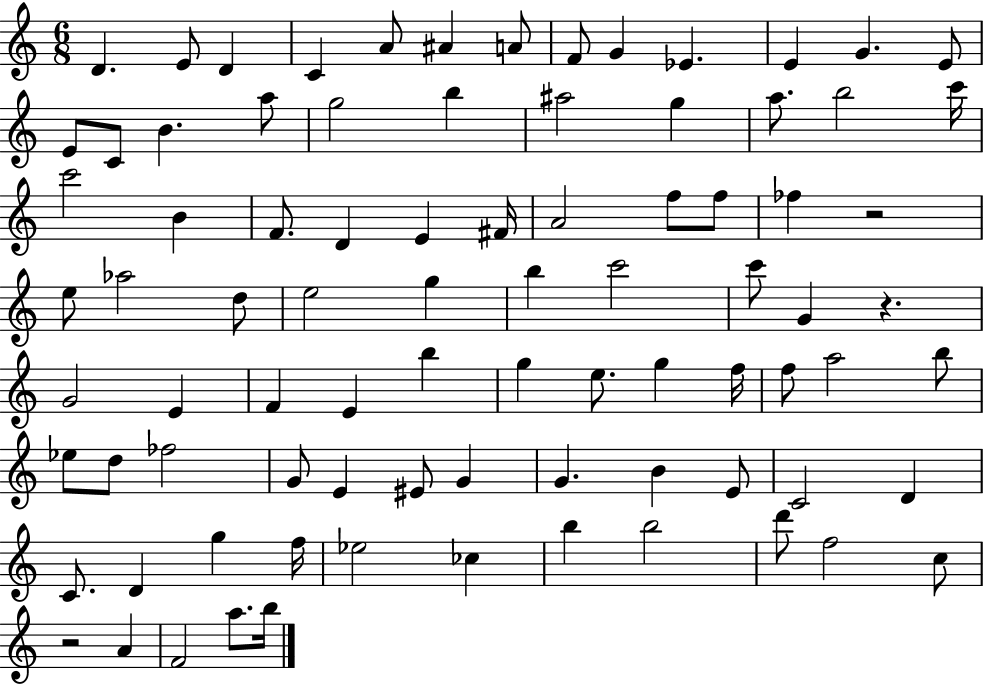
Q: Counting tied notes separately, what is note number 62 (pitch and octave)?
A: G4